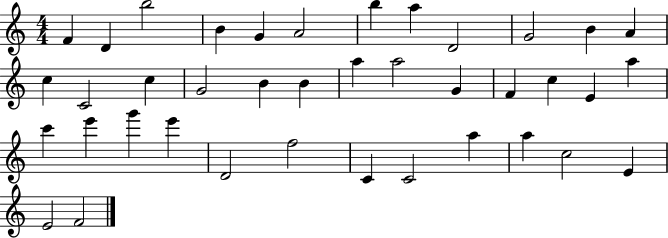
{
  \clef treble
  \numericTimeSignature
  \time 4/4
  \key c \major
  f'4 d'4 b''2 | b'4 g'4 a'2 | b''4 a''4 d'2 | g'2 b'4 a'4 | \break c''4 c'2 c''4 | g'2 b'4 b'4 | a''4 a''2 g'4 | f'4 c''4 e'4 a''4 | \break c'''4 e'''4 g'''4 e'''4 | d'2 f''2 | c'4 c'2 a''4 | a''4 c''2 e'4 | \break e'2 f'2 | \bar "|."
}